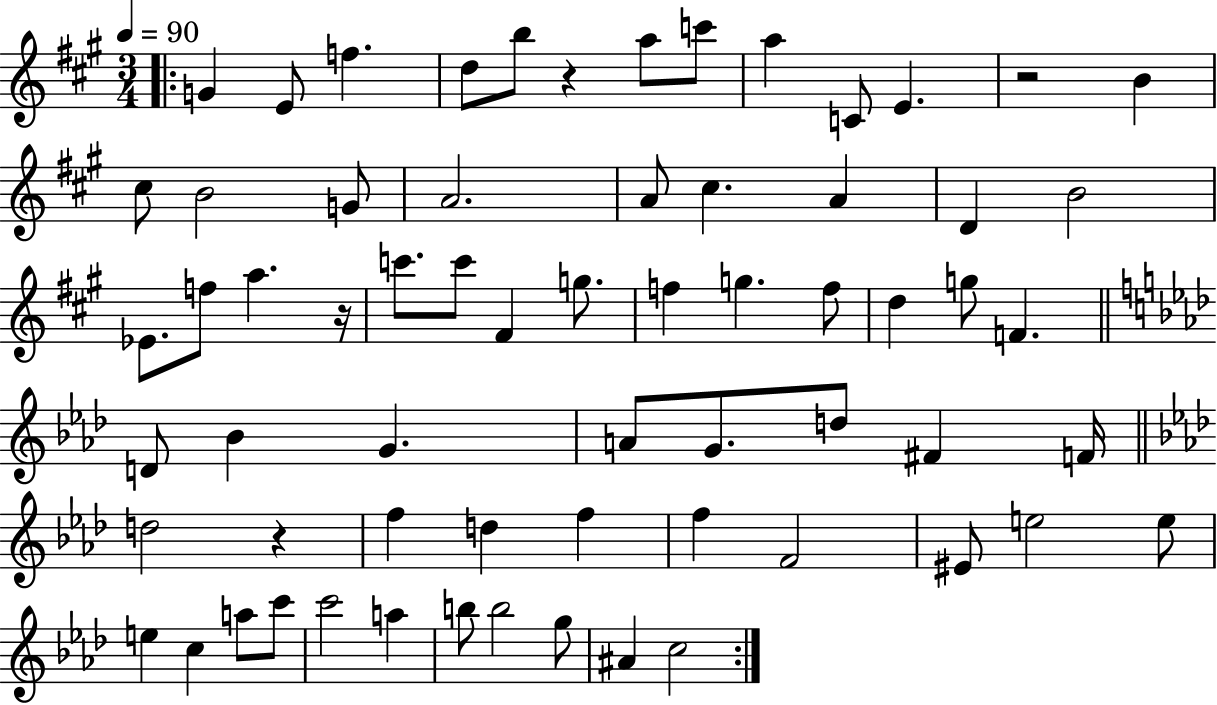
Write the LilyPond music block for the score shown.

{
  \clef treble
  \numericTimeSignature
  \time 3/4
  \key a \major
  \tempo 4 = 90
  \repeat volta 2 { \bar ".|:" g'4 e'8 f''4. | d''8 b''8 r4 a''8 c'''8 | a''4 c'8 e'4. | r2 b'4 | \break cis''8 b'2 g'8 | a'2. | a'8 cis''4. a'4 | d'4 b'2 | \break ees'8. f''8 a''4. r16 | c'''8. c'''8 fis'4 g''8. | f''4 g''4. f''8 | d''4 g''8 f'4. | \break \bar "||" \break \key f \minor d'8 bes'4 g'4. | a'8 g'8. d''8 fis'4 f'16 | \bar "||" \break \key f \minor d''2 r4 | f''4 d''4 f''4 | f''4 f'2 | eis'8 e''2 e''8 | \break e''4 c''4 a''8 c'''8 | c'''2 a''4 | b''8 b''2 g''8 | ais'4 c''2 | \break }
}